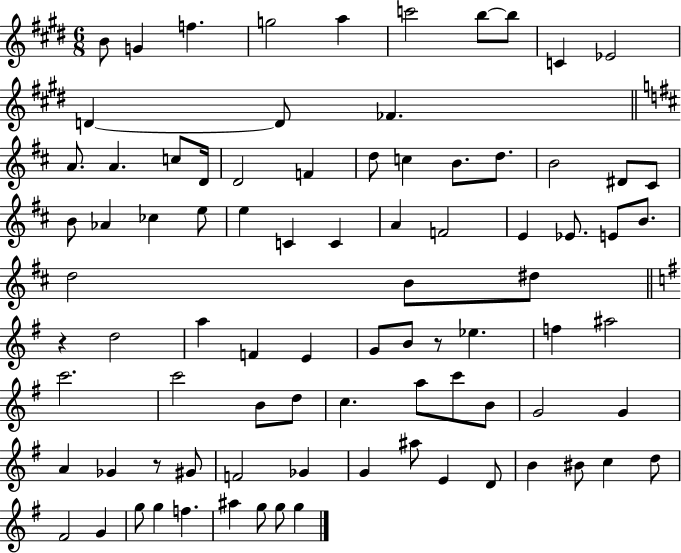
{
  \clef treble
  \numericTimeSignature
  \time 6/8
  \key e \major
  b'8 g'4 f''4. | g''2 a''4 | c'''2 b''8~ b''8 | c'4 ees'2 | \break d'4~ d'8 fes'4. | \bar "||" \break \key d \major a'8. a'4. c''8 d'16 | d'2 f'4 | d''8 c''4 b'8. d''8. | b'2 dis'8 cis'8 | \break b'8 aes'4 ces''4 e''8 | e''4 c'4 c'4 | a'4 f'2 | e'4 ees'8. e'8 b'8. | \break d''2 b'8 dis''8 | \bar "||" \break \key g \major r4 d''2 | a''4 f'4 e'4 | g'8 b'8 r8 ees''4. | f''4 ais''2 | \break c'''2. | c'''2 b'8 d''8 | c''4. a''8 c'''8 b'8 | g'2 g'4 | \break a'4 ges'4 r8 gis'8 | f'2 ges'4 | g'4 ais''8 e'4 d'8 | b'4 bis'8 c''4 d''8 | \break fis'2 g'4 | g''8 g''4 f''4. | ais''4 g''8 g''8 g''4 | \bar "|."
}